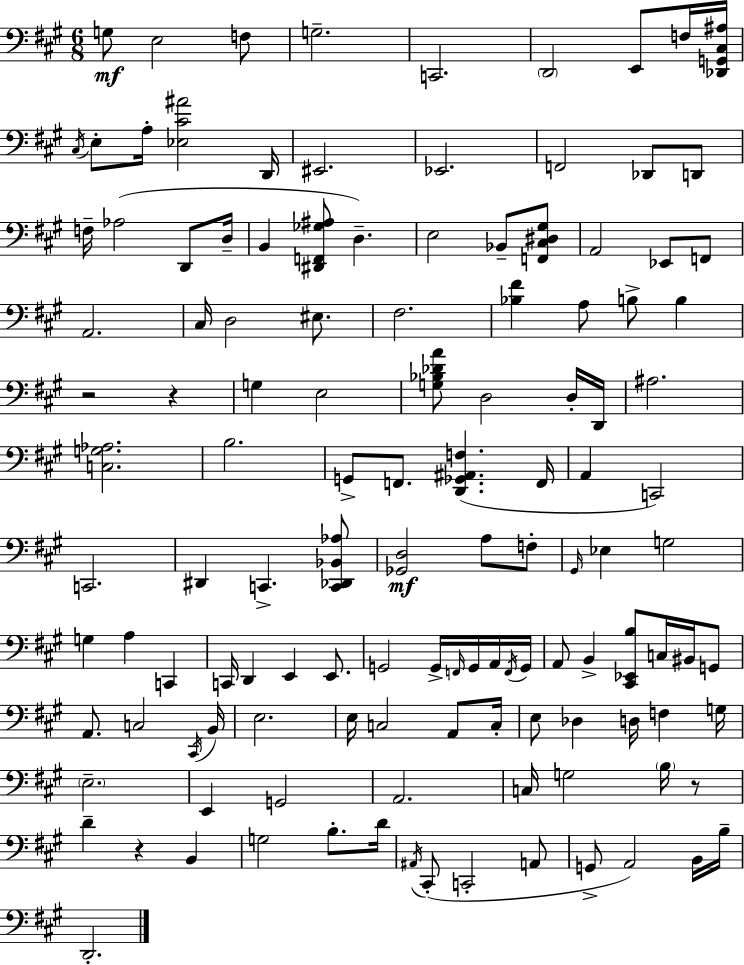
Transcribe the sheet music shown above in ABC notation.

X:1
T:
M:6/8
L:1/8
K:A clef=bass
!mf!=G, E,4 =F, | !tenuto!=G,6 | =C,,6 | D,,4 E,, =F,/2 [_D,,=G,,C,^A,]/2 |
{/C,/2} .E, .A,/2 [_E,C^A]4 D,,/2 | ^E,,6 | _E,,6 | =F,,4 _D,, =D,, |
!tenuto!=F,/2 (_A,4 D,, !tenuto!D,/2 | B,,2 [^D,,=F,,_G,^A,] !tenuto!=D,3) | E,4 !tenuto!_B,, [=F,,C,^D,G,] | A,,4 _E,, =F,, |
A,,6 | C,/2 D,4 ^E,3/2 | F,6 | [_B,F]2 A, !accent!=B, =B,2 |
z4 z2 | =G,2 E,4 | [=G,_B,_DA] =D,4 .=D,/2 =D,,/2 | ^A,6 |
[=C,=G,_A,]6 | B,6 | !accent!=G,, =F,,3/2 ([D,,_G,,^A,,=F,]3 =F,,/2 | A,,2 =C,,4) |
=C,,6 | ^D,,2 !accent!=C,,3 [=C,,_D,,_B,,_A,] | !mf![_G,,D,]4 A, .=F, | {G,,/2} _E,2 =G,4 |
=G,2 A,2 =C,,2 | =C,,/2 D,,2 E,,2 E,,3/2 | =G,,4 !accent!=G,,/2 {=F,,/2} =G,,/2 A,,/2 {/=F,,/2} =G,,/2 | A,, !accent!B,,2 [C,,_E,,B,] =C,/2 ^B,,/2 =G,, |
A,,3/2 =C,4 {/^C,,/2} B,,/2 | E,6 | E,/2 =C,4 A,, .=C,/2 | E, _D,2 =D,/2 =F,2 =G,/2 |
!tenuto!E,6 | E,,2 =G,,4 | A,,6 | =C,/2 =G,4 B,/2 z |
!tenuto!D2 z2 B,,2 | =G,4 .B,3/2 D/2 | {/^A,,/2} (.C,, .=C,,4 =A,, | !accent!=G,, A,,4) B,,/2 !tenuto!B,/2 |
.D,,6 |]